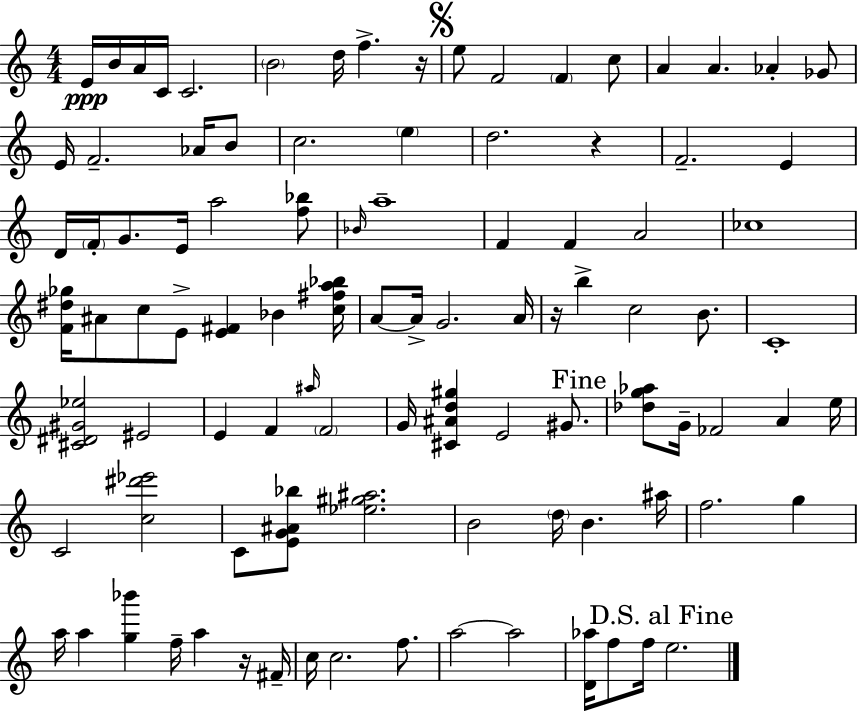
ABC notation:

X:1
T:
M:4/4
L:1/8
K:Am
!ppp!E/2 B/2 A/2 C/2 C6 | B4 d/2 !accent!f3 z/2 !segno!| e F4 F2 c | A2 A3 ._A2 _G |
E/2 !tenuto!F6 _A/2 B | c6 e2 | d6 z2 | !tenuto!F6 E2 |
D/2 .F/2 G3/2 E/2 a4 [f_b] | {_B/2} !tenuto!a8 | F2 F2 A4 | _c8 |
[F^d_g]/2 ^A c !accent!E [E^F]2 _B2 [c^f=a_b]/2 | A- !accent!A/2 G6 A/2 | z/2 !accent!b2 c4 B3/2 | .C8 |
[^C^D^G_e]4 ^E4 | E2 F2 {^a/2} F4 | G/2 [^C^Ad^g]2 E4 ^G3/2 "^Fine"| [_dg_a] !tenuto!G/2 _F4 =A2 e/2 |
C4 [c^d'_e']4 | C [EG^A_b] [_e^g^a]6 | B4 d/2 B3 ^a/2 | f6 g2 |
a/2 a2 [g_b']2 !tenuto!f/2 a2 z/2 !tenuto!^F/2 | c/2 c6 f3/2 | a4- a4 | [D_a]/2 f f/2 e6 "^D.S. al Fine"|]